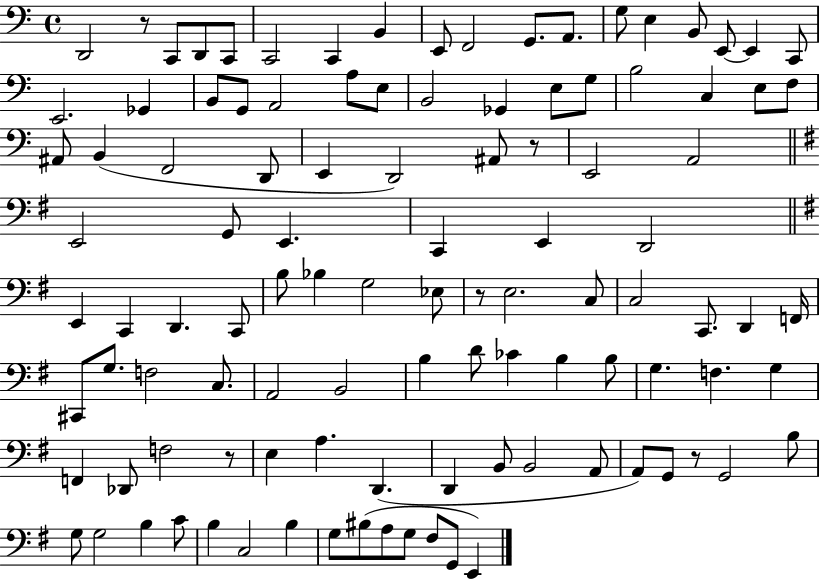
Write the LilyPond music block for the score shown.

{
  \clef bass
  \time 4/4
  \defaultTimeSignature
  \key c \major
  d,2 r8 c,8 d,8 c,8 | c,2 c,4 b,4 | e,8 f,2 g,8. a,8. | g8 e4 b,8 e,8~ e,4 c,8 | \break e,2. ges,4 | b,8 g,8 a,2 a8 e8 | b,2 ges,4 e8 g8 | b2 c4 e8 f8 | \break ais,8 b,4( f,2 d,8 | e,4 d,2) ais,8 r8 | e,2 a,2 | \bar "||" \break \key g \major e,2 g,8 e,4. | c,4 e,4 d,2 | \bar "||" \break \key g \major e,4 c,4 d,4. c,8 | b8 bes4 g2 ees8 | r8 e2. c8 | c2 c,8. d,4 f,16 | \break cis,8 g8. f2 c8. | a,2 b,2 | b4 d'8 ces'4 b4 b8 | g4. f4. g4 | \break f,4 des,8 f2 r8 | e4 a4. d,4.( | d,4 b,8 b,2 a,8 | a,8) g,8 r8 g,2 b8 | \break g8 g2 b4 c'8 | b4 c2 b4 | g8 bis8( a8 g8 fis8 g,8 e,4) | \bar "|."
}